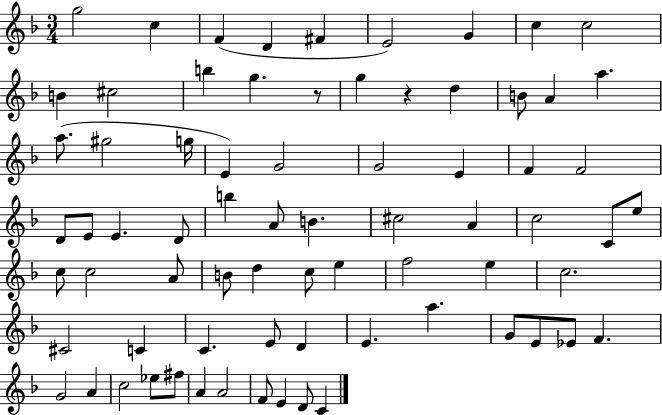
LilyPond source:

{
  \clef treble
  \numericTimeSignature
  \time 3/4
  \key f \major
  g''2 c''4 | f'4( d'4 fis'4 | e'2) g'4 | c''4 c''2 | \break b'4 cis''2 | b''4 g''4. r8 | g''4 r4 d''4 | b'8 a'4 a''4. | \break a''8.( gis''2 g''16 | e'4) g'2 | g'2 e'4 | f'4 f'2 | \break d'8 e'8 e'4. d'8 | b''4 a'8 b'4. | cis''2 a'4 | c''2 c'8 e''8 | \break c''8 c''2 a'8 | b'8 d''4 c''8 e''4 | f''2 e''4 | c''2. | \break cis'2 c'4 | c'4. e'8 d'4 | e'4. a''4. | g'8 e'8 ees'8 f'4. | \break g'2 a'4 | c''2 ees''8 fis''8 | a'4 a'2 | f'8 e'4 d'8 c'4 | \break \bar "|."
}